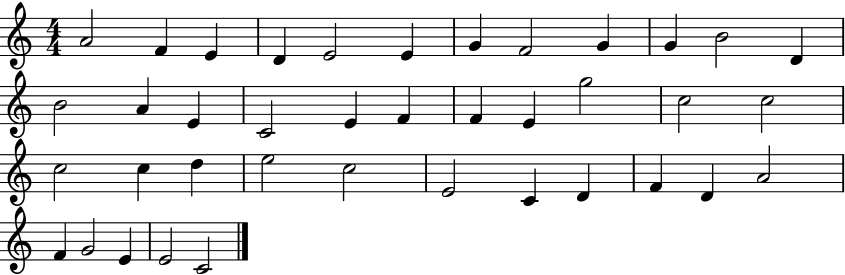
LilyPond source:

{
  \clef treble
  \numericTimeSignature
  \time 4/4
  \key c \major
  a'2 f'4 e'4 | d'4 e'2 e'4 | g'4 f'2 g'4 | g'4 b'2 d'4 | \break b'2 a'4 e'4 | c'2 e'4 f'4 | f'4 e'4 g''2 | c''2 c''2 | \break c''2 c''4 d''4 | e''2 c''2 | e'2 c'4 d'4 | f'4 d'4 a'2 | \break f'4 g'2 e'4 | e'2 c'2 | \bar "|."
}